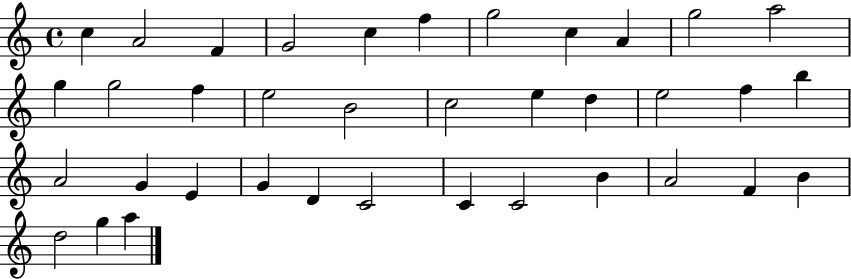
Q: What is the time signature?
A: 4/4